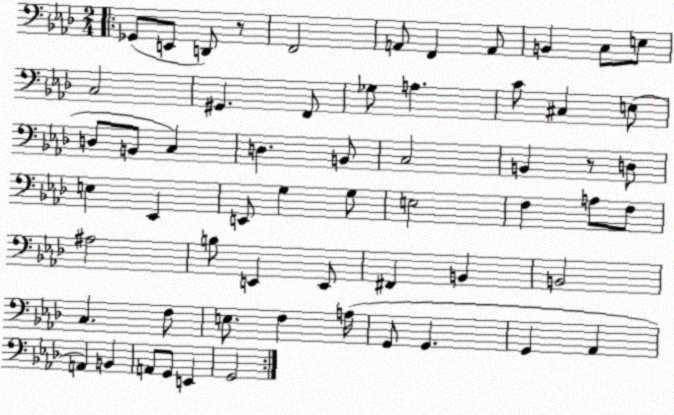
X:1
T:
M:2/4
L:1/8
K:Ab clef=bass
|: (_G,, =E,, =D,,) z | F,,4 | =A,, F,,2 =A,, | =B,,2 C, =E, |
C,4 | ^G,,3 F,, | _G, =A,3 | C ^C,2 (=E, |
=D, =B,, C,2) | =D,3 =B,, | C,4 | =B,,2 z =D, |
=E,2 _E,,2 | =E,, G,2 G, | =E,4 | F,2 =A, F, |
^A,4 | =B, =E,,2 =E,, | ^F,,2 =B,,2 | =B,,4 |
C,3 F, | =E,3/2 F,2 (=A,/2 | G,, G,,3 | G,,2 A,,2 |
=A,,2) =B,,2 | =A,, G,, =E,,2 | G,,4 :|